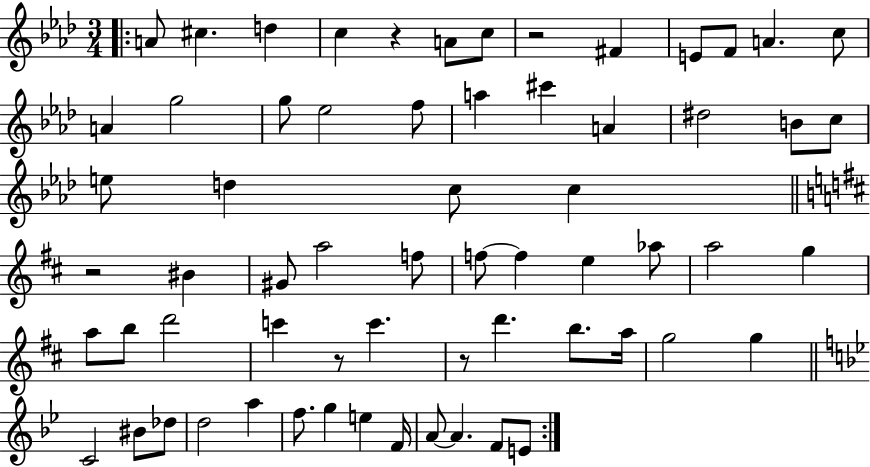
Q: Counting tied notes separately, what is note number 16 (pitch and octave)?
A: F5